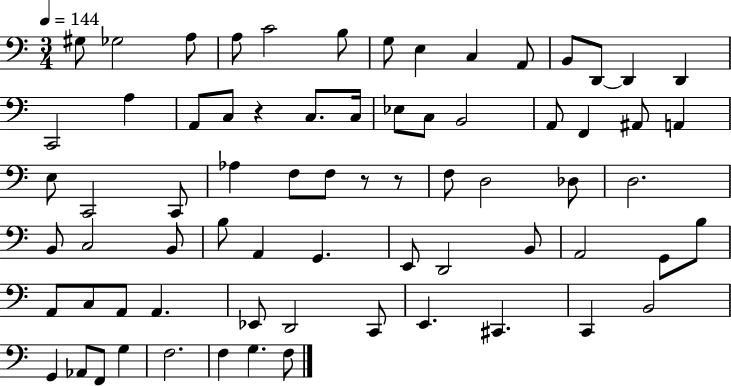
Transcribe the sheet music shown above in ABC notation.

X:1
T:
M:3/4
L:1/8
Q:1/4=144
K:C clef=bass
^G, _G,4 A, | A, C4 B, | G, E,2 C,2 A,, | B,, D,,- D,,2 D,,2 |
C,,4 A,2 | A,, C, z2 C,3/2 C,/2 | _E, C, B,,4 | A,, F,,2 ^A,, =A,,2 |
E, C,,4 C,, | _A,2 F, F, z z | F, D,4 _D, | D,6 |
B,, C,4 B,, | B, A,,2 G,,3 | E,, D,,4 B,, | A,,4 G,, B, |
A,, C, A,, A,,3 | _E,, D,,4 C,, | E,,3 ^C,,3 | C,,2 B,,4 |
G,,2 _A,, F,, G,2 | F,6 | F,2 G,3 F, |]